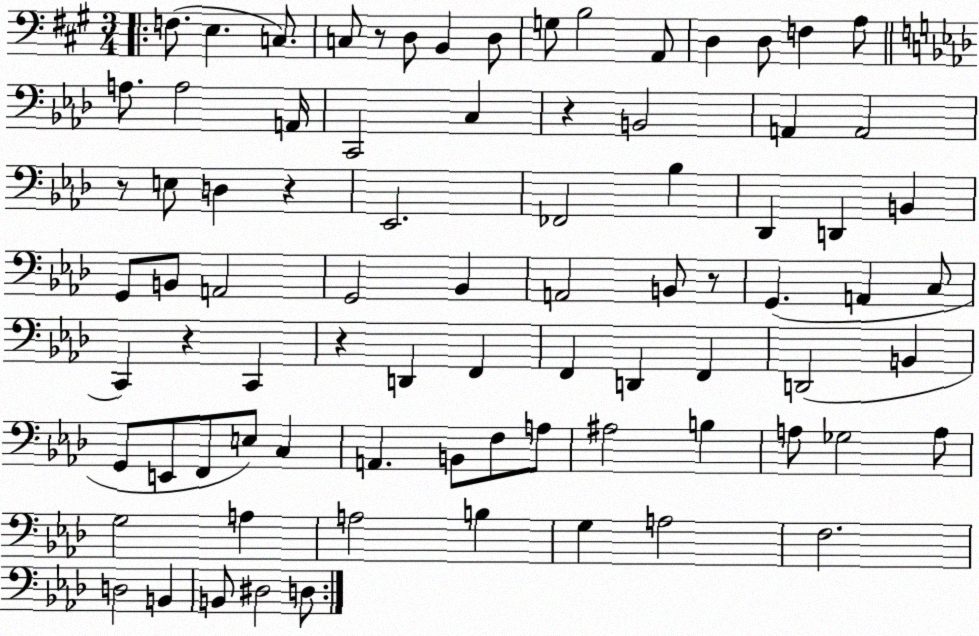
X:1
T:
M:3/4
L:1/8
K:A clef=bass
|: (=F,3/2 E,3 =C,3/2) | =C, z D, B,,2 D, | =G, B,4 A,, | D,2 D, =F,2 A, ||
K:Ab clef=bass
=A,3/2 =A,4 =A,,/2 | C,,4 C,2 | z2 =B,,4 | =A,,2 =A,,4 |
z =E, =D,2 z2 | E,,6 | _F,,4 B,2 | D,,2 =D,,2 =B,,2 |
G,, =B,, =A,,4 | G,,4 B,,2 | =A,,4 =B,, z | (G,,3 =A,,2 C, |
C,,2) z2 C,,2 | z2 =D,,2 F,,2 | F,,2 =D,,2 F,,2 | (=D,,4 =B,,2 |
G,, =E,, F,, =E,) C,2 | =A,,3 =B,, F, =A, | ^A,4 =B,2 | =A, _G,4 =A, |
G,4 =A,2 | =A,4 =B,2 | G,2 =A,4 | F,6 |
=D,4 =B,,2 | =B,, ^D,4 =D, :|